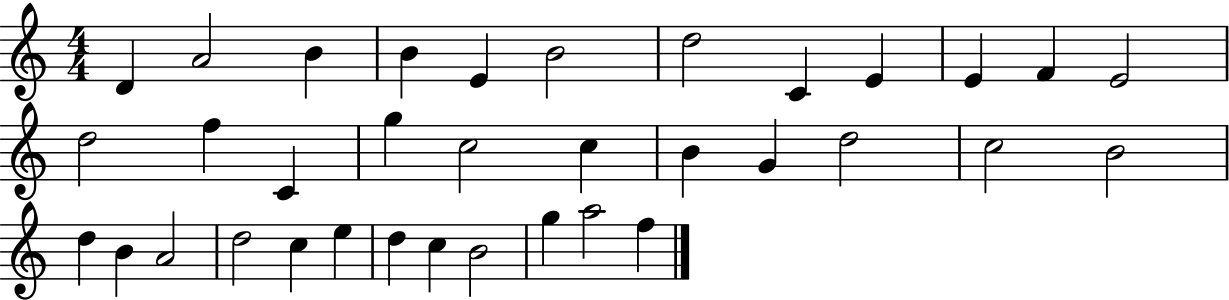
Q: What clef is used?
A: treble